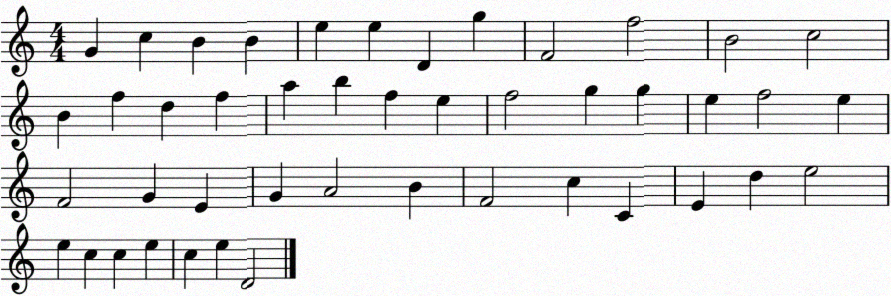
X:1
T:
M:4/4
L:1/8
K:C
G2 c2 B2 B2 | e2 e2 D2 g2 | F4 f4 | B4 c4 |
B2 f2 d2 f2 | a2 b2 f2 e2 | f4 g2 g2 | e2 f4 e2 |
F4 G2 E2 | G2 A4 B2 | F4 c2 C2 | E2 d2 e4 |
e2 c2 c2 e2 | c2 e2 D4 |]